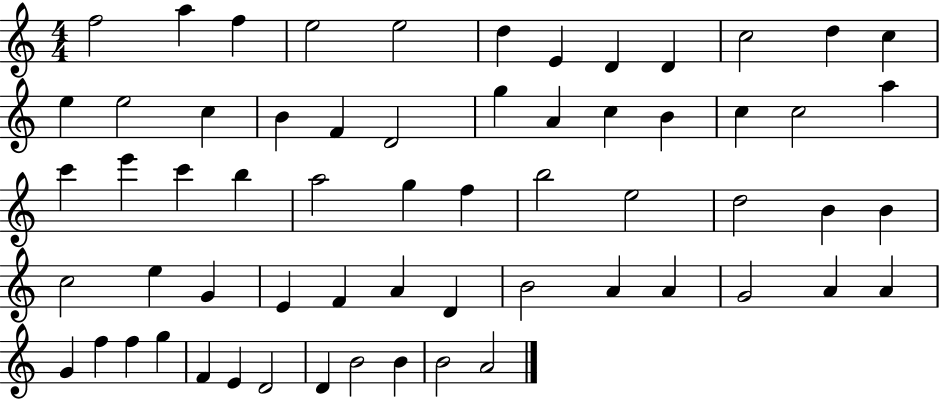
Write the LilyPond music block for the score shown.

{
  \clef treble
  \numericTimeSignature
  \time 4/4
  \key c \major
  f''2 a''4 f''4 | e''2 e''2 | d''4 e'4 d'4 d'4 | c''2 d''4 c''4 | \break e''4 e''2 c''4 | b'4 f'4 d'2 | g''4 a'4 c''4 b'4 | c''4 c''2 a''4 | \break c'''4 e'''4 c'''4 b''4 | a''2 g''4 f''4 | b''2 e''2 | d''2 b'4 b'4 | \break c''2 e''4 g'4 | e'4 f'4 a'4 d'4 | b'2 a'4 a'4 | g'2 a'4 a'4 | \break g'4 f''4 f''4 g''4 | f'4 e'4 d'2 | d'4 b'2 b'4 | b'2 a'2 | \break \bar "|."
}